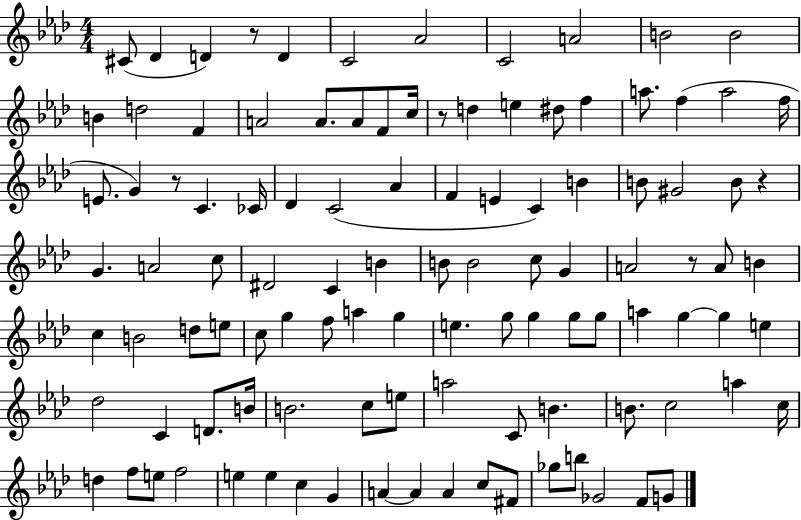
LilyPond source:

{
  \clef treble
  \numericTimeSignature
  \time 4/4
  \key aes \major
  cis'8( des'4 d'4) r8 d'4 | c'2 aes'2 | c'2 a'2 | b'2 b'2 | \break b'4 d''2 f'4 | a'2 a'8. a'8 f'8 c''16 | r8 d''4 e''4 dis''8 f''4 | a''8. f''4( a''2 f''16 | \break e'8. g'4) r8 c'4. ces'16 | des'4 c'2( aes'4 | f'4 e'4 c'4) b'4 | b'8 gis'2 b'8 r4 | \break g'4. a'2 c''8 | dis'2 c'4 b'4 | b'8 b'2 c''8 g'4 | a'2 r8 a'8 b'4 | \break c''4 b'2 d''8 e''8 | c''8 g''4 f''8 a''4 g''4 | e''4. g''8 g''4 g''8 g''8 | a''4 g''4~ g''4 e''4 | \break des''2 c'4 d'8. b'16 | b'2. c''8 e''8 | a''2 c'8 b'4. | b'8. c''2 a''4 c''16 | \break d''4 f''8 e''8 f''2 | e''4 e''4 c''4 g'4 | a'4~ a'4 a'4 c''8 fis'8 | ges''8 b''8 ges'2 f'8 g'8 | \break \bar "|."
}